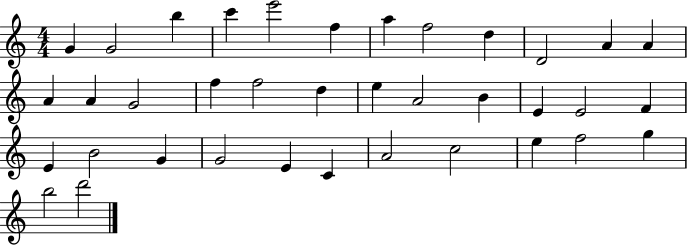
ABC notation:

X:1
T:
M:4/4
L:1/8
K:C
G2 G4 b2 | c'2 e'4 f2 | a2 f4 d2 | D4 A2 A2 |
A2 A2 G4 | f2 f4 d2 | e2 A4 B2 | E2 E4 F2 |
E2 B4 G2 | G4 E2 C2 | A4 c4 | e2 f4 g2 |
b4 d'4 |]